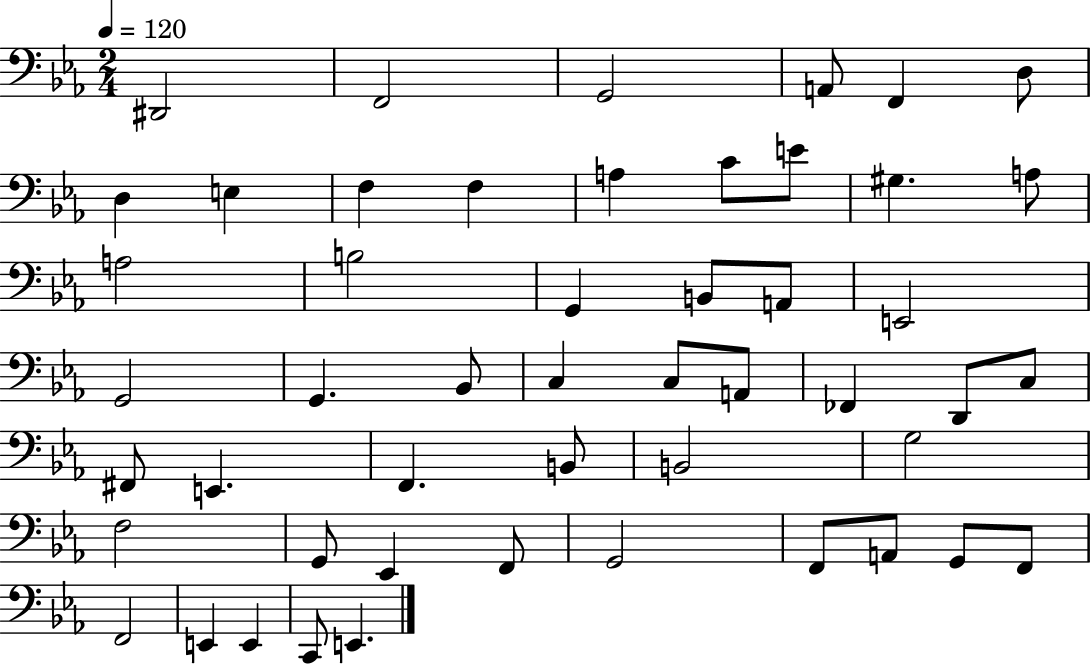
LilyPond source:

{
  \clef bass
  \numericTimeSignature
  \time 2/4
  \key ees \major
  \tempo 4 = 120
  dis,2 | f,2 | g,2 | a,8 f,4 d8 | \break d4 e4 | f4 f4 | a4 c'8 e'8 | gis4. a8 | \break a2 | b2 | g,4 b,8 a,8 | e,2 | \break g,2 | g,4. bes,8 | c4 c8 a,8 | fes,4 d,8 c8 | \break fis,8 e,4. | f,4. b,8 | b,2 | g2 | \break f2 | g,8 ees,4 f,8 | g,2 | f,8 a,8 g,8 f,8 | \break f,2 | e,4 e,4 | c,8 e,4. | \bar "|."
}